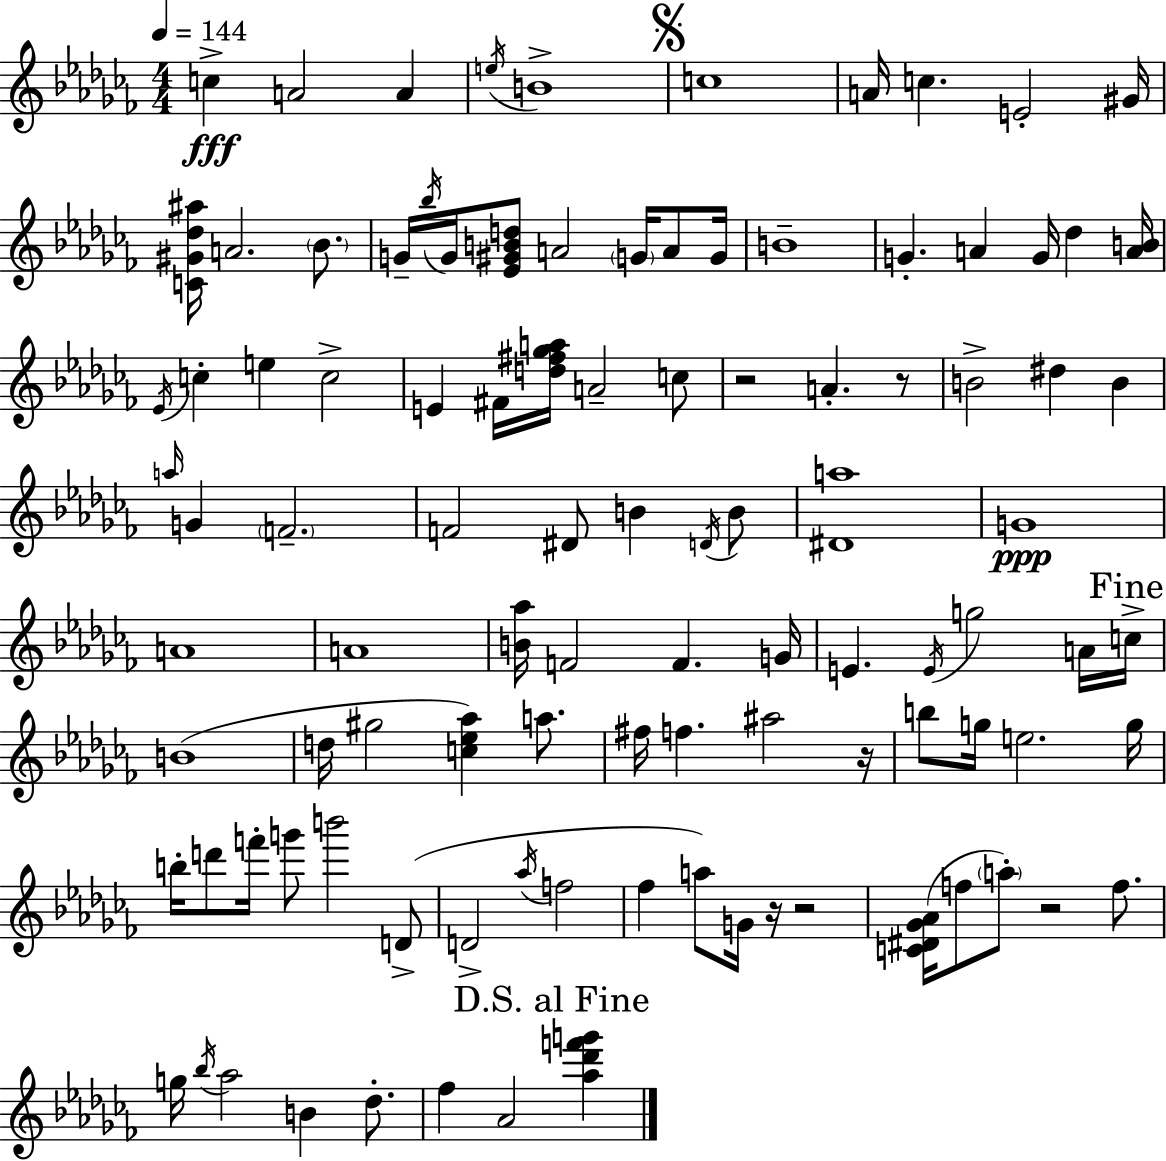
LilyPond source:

{
  \clef treble
  \numericTimeSignature
  \time 4/4
  \key aes \minor
  \tempo 4 = 144
  c''4->\fff a'2 a'4 | \acciaccatura { e''16 } b'1-> | \mark \markup { \musicglyph "scripts.segno" } c''1 | a'16 c''4. e'2-. gis'16 | \break <c' gis' des'' ais''>16 a'2. \parenthesize bes'8. | g'16-- \acciaccatura { bes''16 } g'16 <ees' gis' b' d''>8 a'2 \parenthesize g'16 a'8 g'16 | b'1-- | g'4.-. a'4 g'16 des''4 <a' b'>16 | \break \acciaccatura { ees'16 } c''4-. e''4 c''2-> | e'4 fis'16 <d'' fis'' ges'' a''>16 a'2-- c''8 | r2 a'4.-. r8 | b'2-> dis''4 b'4 | \break \grace { a''16 } g'4 \parenthesize f'2.-- | f'2 dis'8 b'4 \acciaccatura { d'16 } b'8 | <dis' a''>1 | g'1\ppp | \break a'1 | a'1 | <b' aes''>16 f'2 f'4. g'16 | e'4. \acciaccatura { e'16 } g''2 a'16 c''16-> | \break \once \override Score.RehearsalMark.break-visibility = #begin-of-line-invisible \once \override Score.RehearsalMark.self-alignment-X = #RIGHT \mark "Fine" b'1( | d''16 gis''2 <c'' ees'' aes''>4) a''8. | fis''16 f''4. ais''2 r16 | b''8 g''16 e''2. g''16 | \break b''16-. d'''8 f'''16-. g'''8 b'''2 d'8->( | d'2-> \acciaccatura { aes''16 } f''2 | fes''4 a''8) g'16 r16 r2 | <c' dis' ges' aes'>16( f''8 \parenthesize a''8-.) r2 f''8. | \break g''16 \acciaccatura { bes''16 } aes''2 b'4 des''8.-. | fes''4 aes'2 <aes'' des''' f''' g'''>4 | \once \override Score.RehearsalMark.break-visibility = #begin-of-line-invisible \once \override Score.RehearsalMark.self-alignment-X = #RIGHT \mark "D.S. al Fine" \bar "|."
}